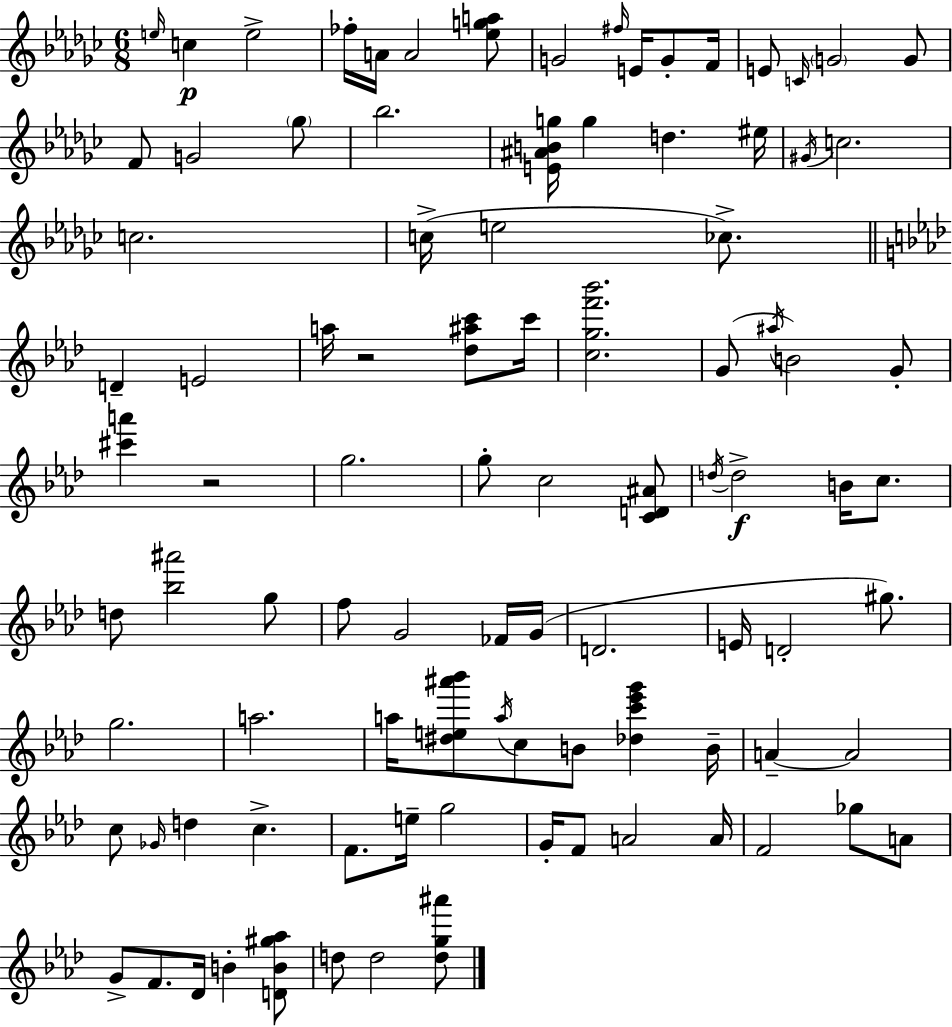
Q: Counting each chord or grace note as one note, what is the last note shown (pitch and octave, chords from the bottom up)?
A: [D5,G5,A#6]